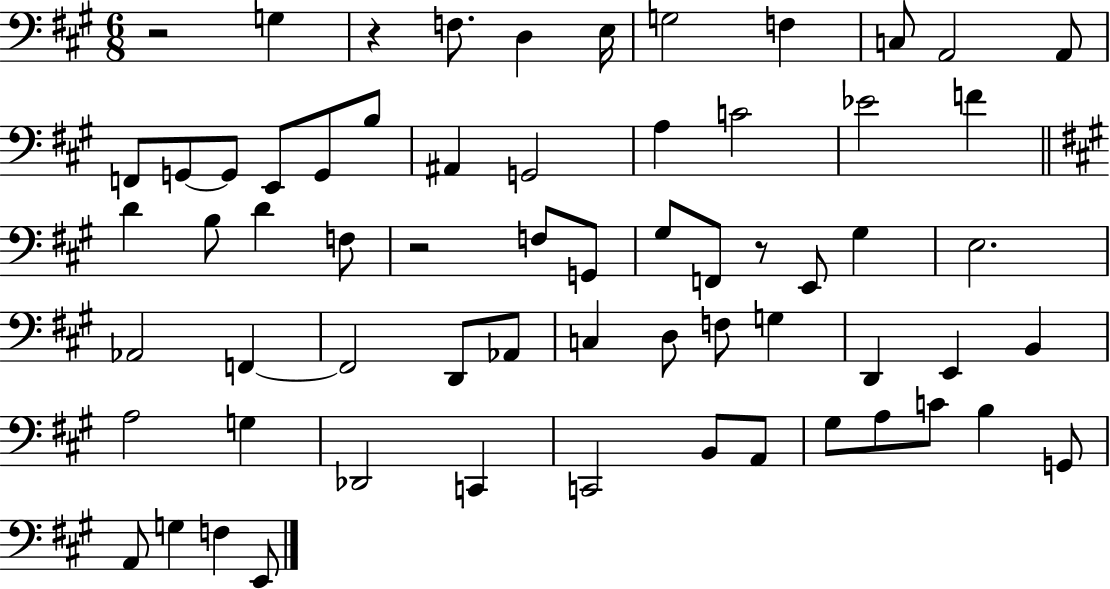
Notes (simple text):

R/h G3/q R/q F3/e. D3/q E3/s G3/h F3/q C3/e A2/h A2/e F2/e G2/e G2/e E2/e G2/e B3/e A#2/q G2/h A3/q C4/h Eb4/h F4/q D4/q B3/e D4/q F3/e R/h F3/e G2/e G#3/e F2/e R/e E2/e G#3/q E3/h. Ab2/h F2/q F2/h D2/e Ab2/e C3/q D3/e F3/e G3/q D2/q E2/q B2/q A3/h G3/q Db2/h C2/q C2/h B2/e A2/e G#3/e A3/e C4/e B3/q G2/e A2/e G3/q F3/q E2/e